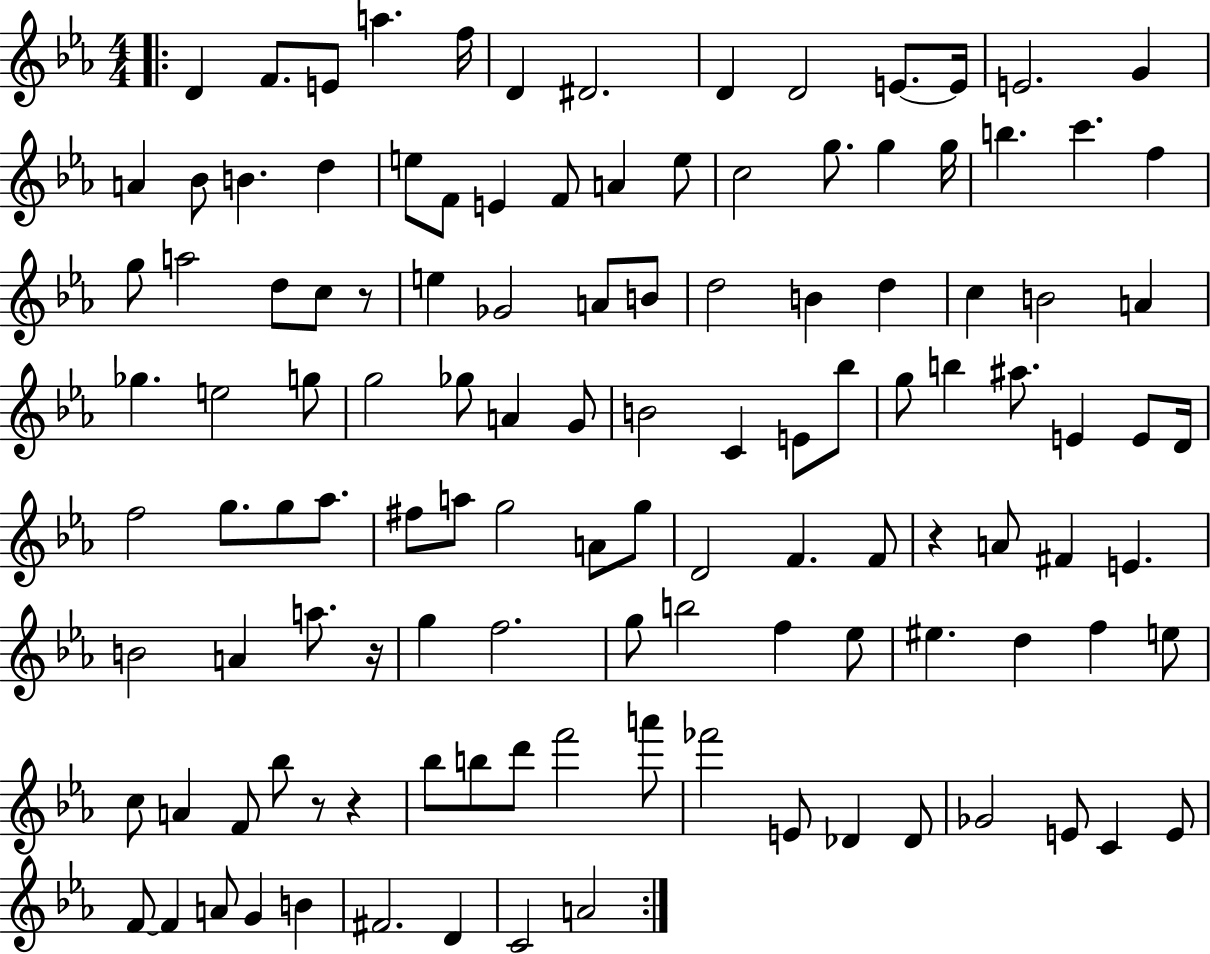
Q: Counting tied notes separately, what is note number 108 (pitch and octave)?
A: F4